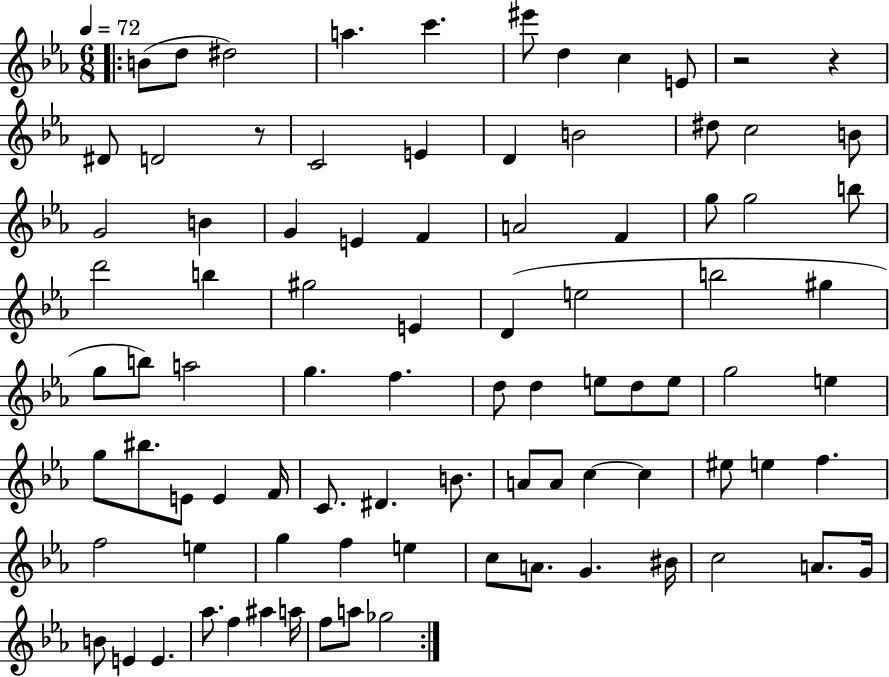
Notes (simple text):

B4/e D5/e D#5/h A5/q. C6/q. E#6/e D5/q C5/q E4/e R/h R/q D#4/e D4/h R/e C4/h E4/q D4/q B4/h D#5/e C5/h B4/e G4/h B4/q G4/q E4/q F4/q A4/h F4/q G5/e G5/h B5/e D6/h B5/q G#5/h E4/q D4/q E5/h B5/h G#5/q G5/e B5/e A5/h G5/q. F5/q. D5/e D5/q E5/e D5/e E5/e G5/h E5/q G5/e B#5/e. E4/e E4/q F4/s C4/e. D#4/q. B4/e. A4/e A4/e C5/q C5/q E#5/e E5/q F5/q. F5/h E5/q G5/q F5/q E5/q C5/e A4/e. G4/q. B#4/s C5/h A4/e. G4/s B4/e E4/q E4/q. Ab5/e. F5/q A#5/q A5/s F5/e A5/e Gb5/h